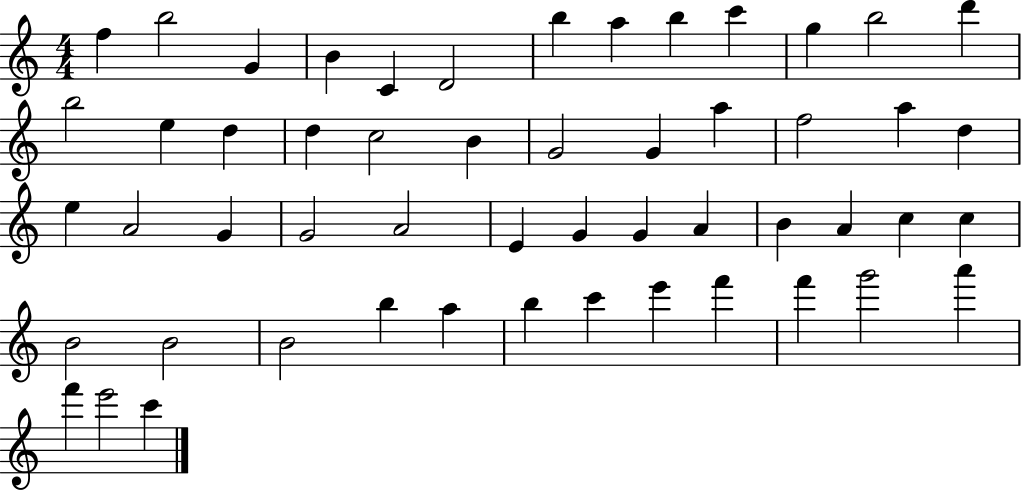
F5/q B5/h G4/q B4/q C4/q D4/h B5/q A5/q B5/q C6/q G5/q B5/h D6/q B5/h E5/q D5/q D5/q C5/h B4/q G4/h G4/q A5/q F5/h A5/q D5/q E5/q A4/h G4/q G4/h A4/h E4/q G4/q G4/q A4/q B4/q A4/q C5/q C5/q B4/h B4/h B4/h B5/q A5/q B5/q C6/q E6/q F6/q F6/q G6/h A6/q F6/q E6/h C6/q